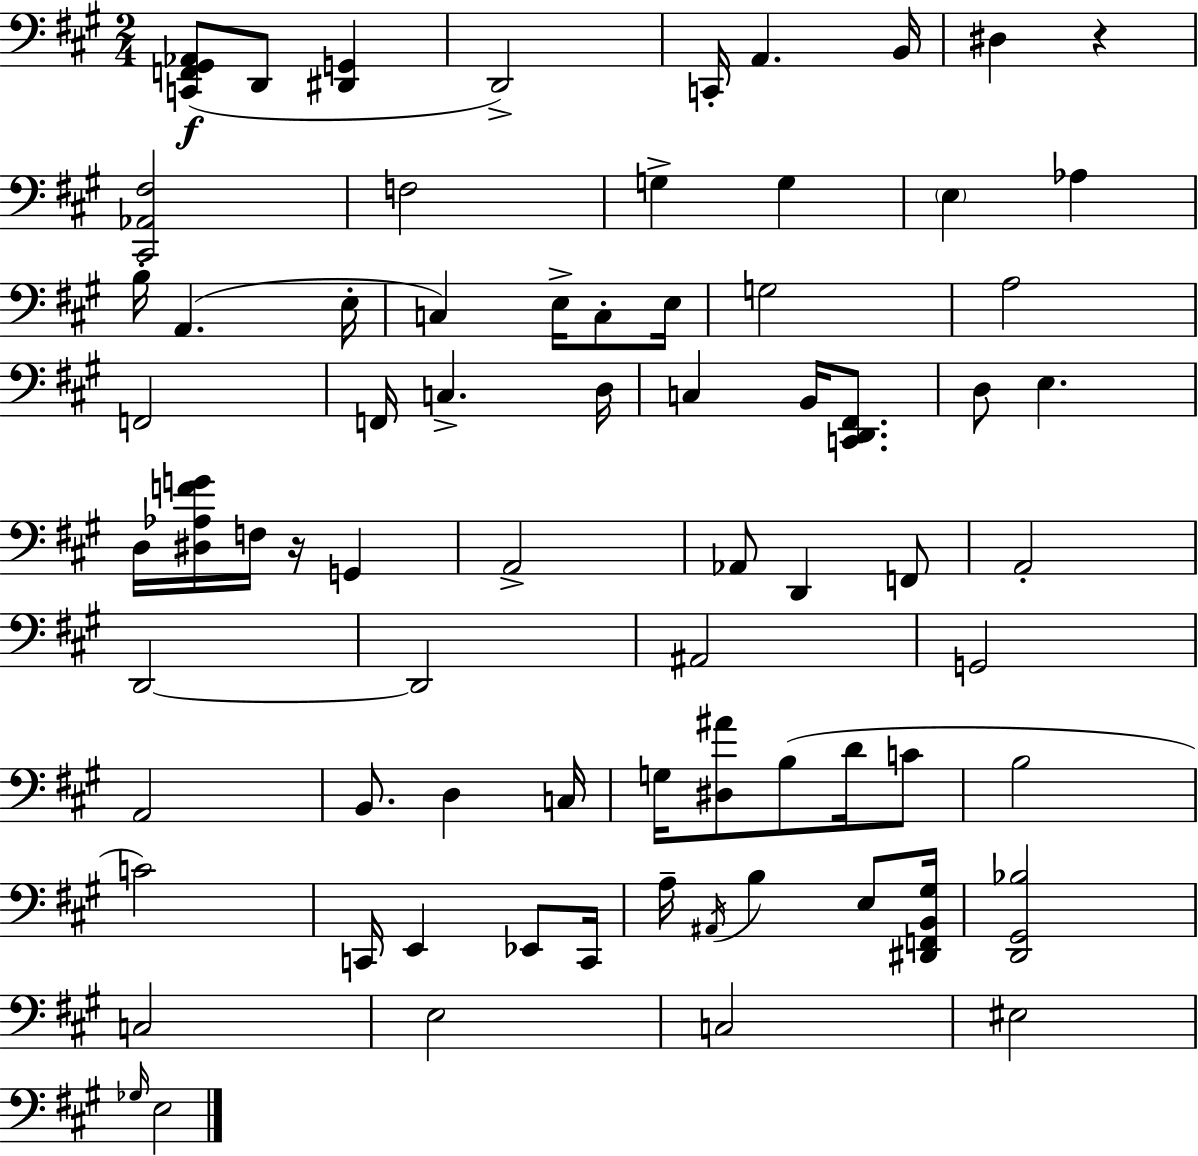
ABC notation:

X:1
T:
M:2/4
L:1/8
K:A clef=bass
(!f![=C,,=F,,G,,_A,,] D,, [^D,,=G,,]2 | !accent!D,,4) | .=C,,/2 A,,3 B,,/2 | ^D,2 z2 |
[C,,_A,,F,]4 | =F,4 | !accent!=G,2 =G,2 | E,2 _A,2 |
.B,/2 (A,,3 .E,/2 | =C,2) !accent!E,/2 .=C, E,/2 | =G,4 | A,4 |
=F,,4 | =F,,/2 !accent!=C,3 D,/2 | =C,2 B,,/2 [=C,,D,,F,,]3/2 | D, E,3 |
D,/2 [^D,_A,=F=G]/2 =F,/2 z/2 =G,,2 | !accent!A,,4 | _A,, D,,2 =F,, | .A,,4 |
D,,4- | D,,4 | ^A,,4 | =G,,4 |
A,,4 | B,,3/2 D,2 =C,/2 | =G,/2 [^D,^A] (B, =D/2 =C | B,4 |
=C4) | =C,,/2 E,,2 _E,, =C,,/2 | !tenuto!A,/2 {/^A,,/2} B,2 E, [^D,,=F,,B,,G,]/2 | [D,,G,,_B,]4 |
=C,4 | E,4 | =C,4 | ^E,4 |
{_G,/2} E,4 |]